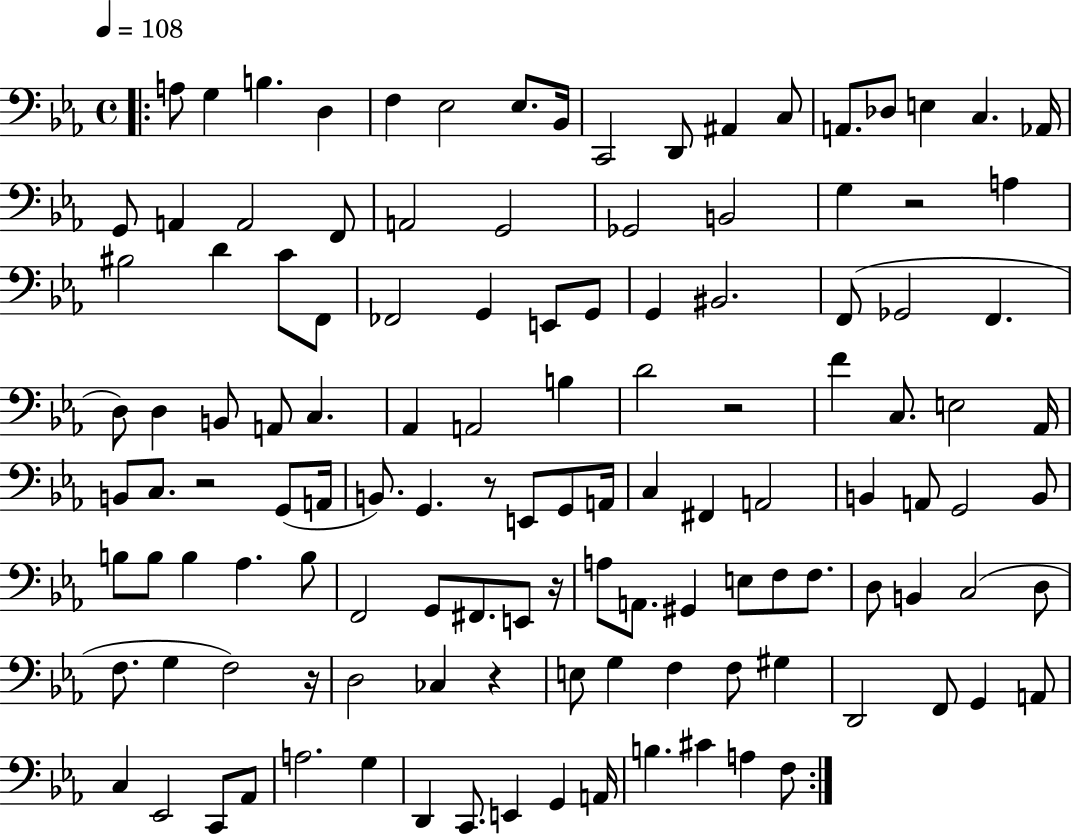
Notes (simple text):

A3/e G3/q B3/q. D3/q F3/q Eb3/h Eb3/e. Bb2/s C2/h D2/e A#2/q C3/e A2/e. Db3/e E3/q C3/q. Ab2/s G2/e A2/q A2/h F2/e A2/h G2/h Gb2/h B2/h G3/q R/h A3/q B#3/h D4/q C4/e F2/e Fb2/h G2/q E2/e G2/e G2/q B#2/h. F2/e Gb2/h F2/q. D3/e D3/q B2/e A2/e C3/q. Ab2/q A2/h B3/q D4/h R/h F4/q C3/e. E3/h Ab2/s B2/e C3/e. R/h G2/e A2/s B2/e. G2/q. R/e E2/e G2/e A2/s C3/q F#2/q A2/h B2/q A2/e G2/h B2/e B3/e B3/e B3/q Ab3/q. B3/e F2/h G2/e F#2/e. E2/e R/s A3/e A2/e. G#2/q E3/e F3/e F3/e. D3/e B2/q C3/h D3/e F3/e. G3/q F3/h R/s D3/h Cb3/q R/q E3/e G3/q F3/q F3/e G#3/q D2/h F2/e G2/q A2/e C3/q Eb2/h C2/e Ab2/e A3/h. G3/q D2/q C2/e. E2/q G2/q A2/s B3/q. C#4/q A3/q F3/e